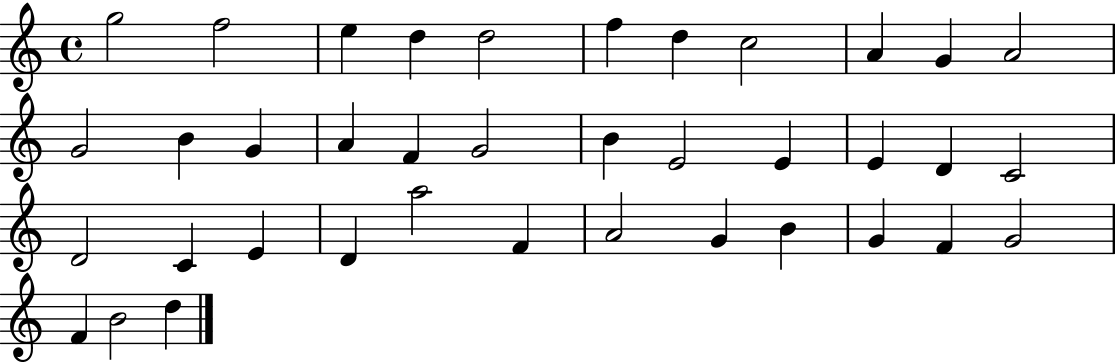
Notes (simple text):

G5/h F5/h E5/q D5/q D5/h F5/q D5/q C5/h A4/q G4/q A4/h G4/h B4/q G4/q A4/q F4/q G4/h B4/q E4/h E4/q E4/q D4/q C4/h D4/h C4/q E4/q D4/q A5/h F4/q A4/h G4/q B4/q G4/q F4/q G4/h F4/q B4/h D5/q